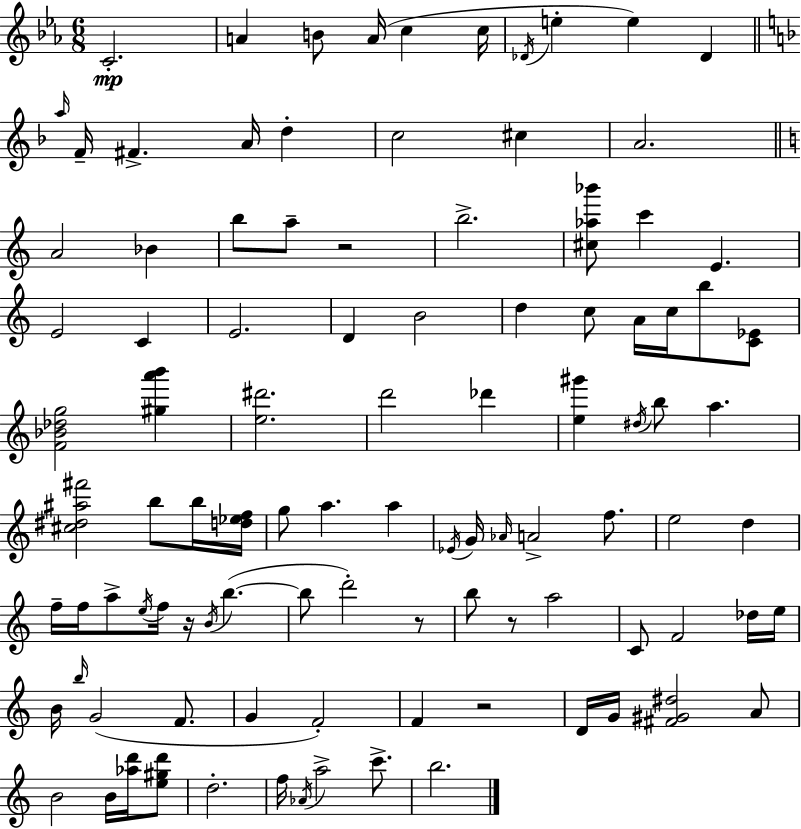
{
  \clef treble
  \numericTimeSignature
  \time 6/8
  \key c \minor
  c'2.-.\mp | a'4 b'8 a'16( c''4 c''16 | \acciaccatura { des'16 } e''4-. e''4) des'4 | \bar "||" \break \key f \major \grace { a''16 } f'16-- fis'4.-> a'16 d''4-. | c''2 cis''4 | a'2. | \bar "||" \break \key c \major a'2 bes'4 | b''8 a''8-- r2 | b''2.-> | <cis'' aes'' bes'''>8 c'''4 e'4. | \break e'2 c'4 | e'2. | d'4 b'2 | d''4 c''8 a'16 c''16 b''8 <c' ees'>8 | \break <f' bes' des'' g''>2 <gis'' a''' b'''>4 | <e'' dis'''>2. | d'''2 des'''4 | <e'' gis'''>4 \acciaccatura { dis''16 } b''8 a''4. | \break <cis'' dis'' ais'' fis'''>2 b''8 b''16 <d'' ees'' f''>16 | g''8 a''4. a''4 | \acciaccatura { ees'16 } g'16 \grace { aes'16 } a'2-> f''8. | e''2 d''4 | \break f''16-- f''16 a''8-> \acciaccatura { e''16 } f''16 r16 \acciaccatura { b'16 }( b''4.~ | b''8 d'''2-.) r8 | b''8 r8 a''2 | c'8 f'2 des''16 e''16 | \break b'16 \grace { b''16 } g'2( f'8. | g'4 f'2-.) | f'4 r2 | d'16 g'16 <fis' gis' dis''>2 a'8 | \break b'2 b'16 <aes'' d'''>16 <e'' gis'' d'''>8 | d''2.-. | f''16 \acciaccatura { aes'16 } a''2-> c'''8.-> | b''2. | \break \bar "|."
}